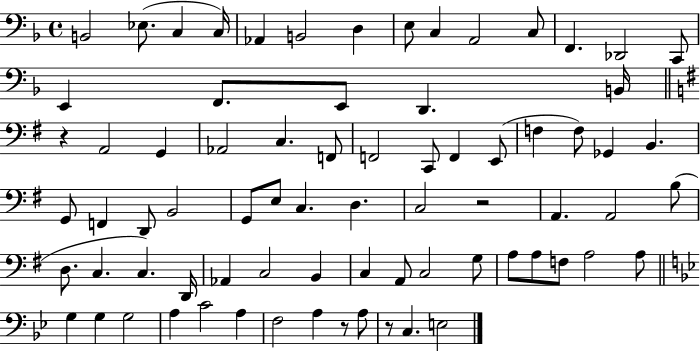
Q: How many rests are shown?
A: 4